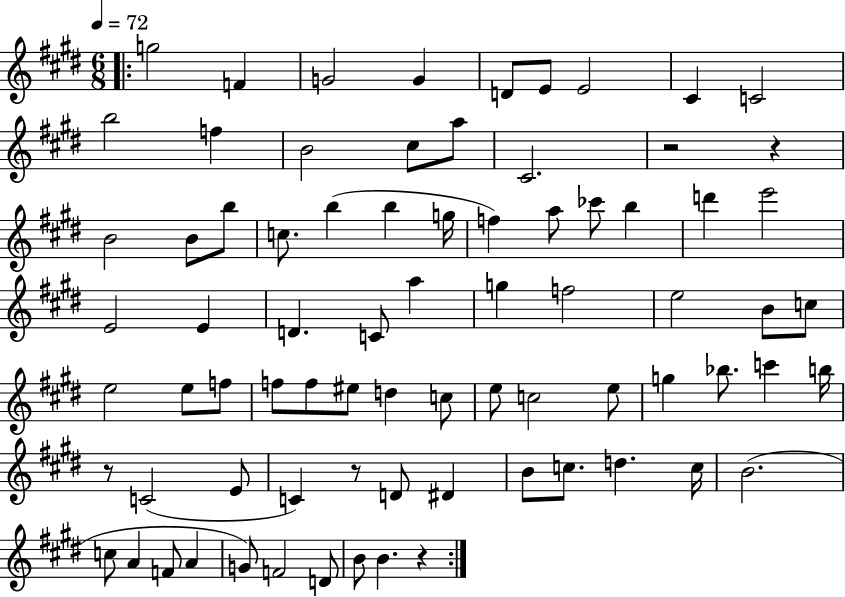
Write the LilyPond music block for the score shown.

{
  \clef treble
  \numericTimeSignature
  \time 6/8
  \key e \major
  \tempo 4 = 72
  \repeat volta 2 { \bar ".|:" g''2 f'4 | g'2 g'4 | d'8 e'8 e'2 | cis'4 c'2 | \break b''2 f''4 | b'2 cis''8 a''8 | cis'2. | r2 r4 | \break b'2 b'8 b''8 | c''8. b''4( b''4 g''16 | f''4) a''8 ces'''8 b''4 | d'''4 e'''2 | \break e'2 e'4 | d'4. c'8 a''4 | g''4 f''2 | e''2 b'8 c''8 | \break e''2 e''8 f''8 | f''8 f''8 eis''8 d''4 c''8 | e''8 c''2 e''8 | g''4 bes''8. c'''4 b''16 | \break r8 c'2( e'8 | c'4) r8 d'8 dis'4 | b'8 c''8. d''4. c''16 | b'2.( | \break c''8 a'4 f'8 a'4 | g'8) f'2 d'8 | b'8 b'4. r4 | }
}